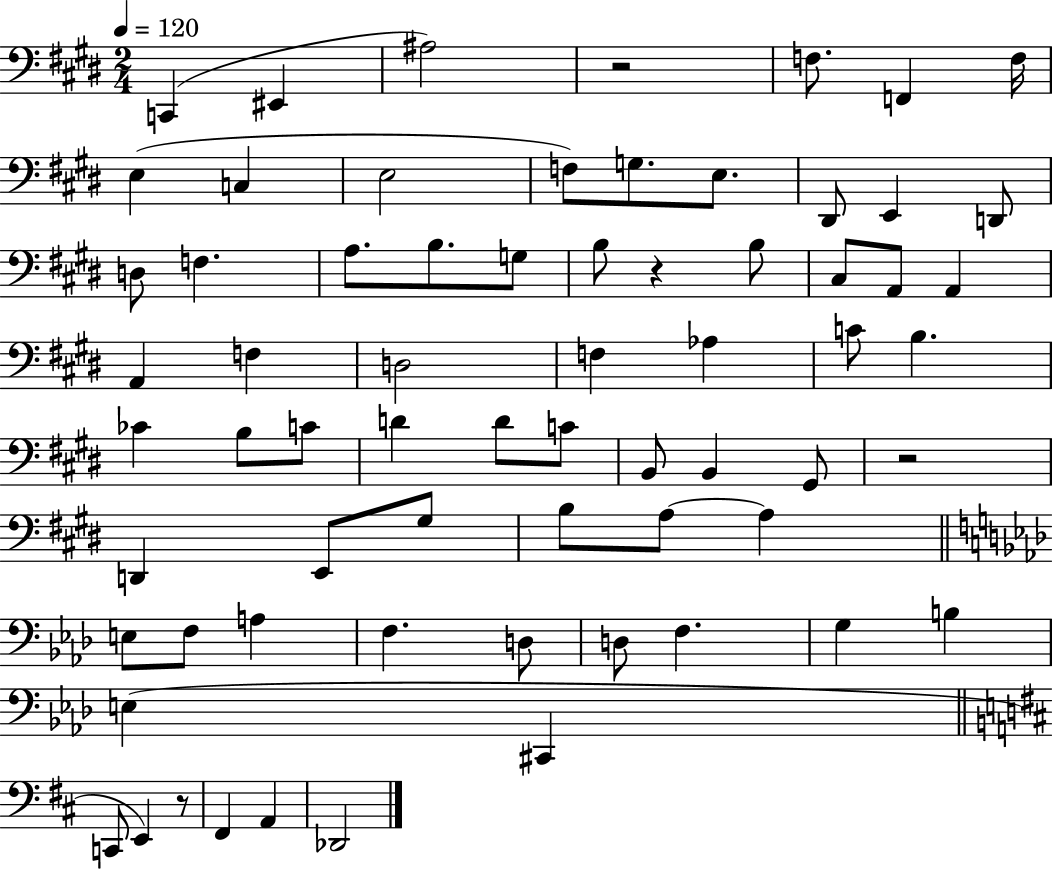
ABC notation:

X:1
T:
M:2/4
L:1/8
Q:1/4=120
K:E clef=bass
(=C,,2 ^E,,2 | ^A,4) | z4 | =F,3/2 =F,,2 =F,/2 |
(E,2 =C,2 | E,4 | =F,) =G,3/2 E,3/2 | D,, E,,2 =D,, |
=D, =F,3 | A,3/2 B,3/2 =G, | B, z2 B, | C, A,, A,,2 |
A,,2 =F,2 | =D,4 | =F,2 _A,2 | =C B,3 |
_C2 B, =C | =D2 =D =C | B,, B,,2 G,, | z4 |
=D,,2 E,, G, | B, A,- A,2 ||
K:Ab clef=bass
=E, F, =A,2 | F,3 =D, | =D, F,3 | G,2 =B,2 |
(=E,2 ^C,,2 ||
K:D clef=bass
=C,, E,,2) z | F,,2 A,,2 | _D,,4 |]